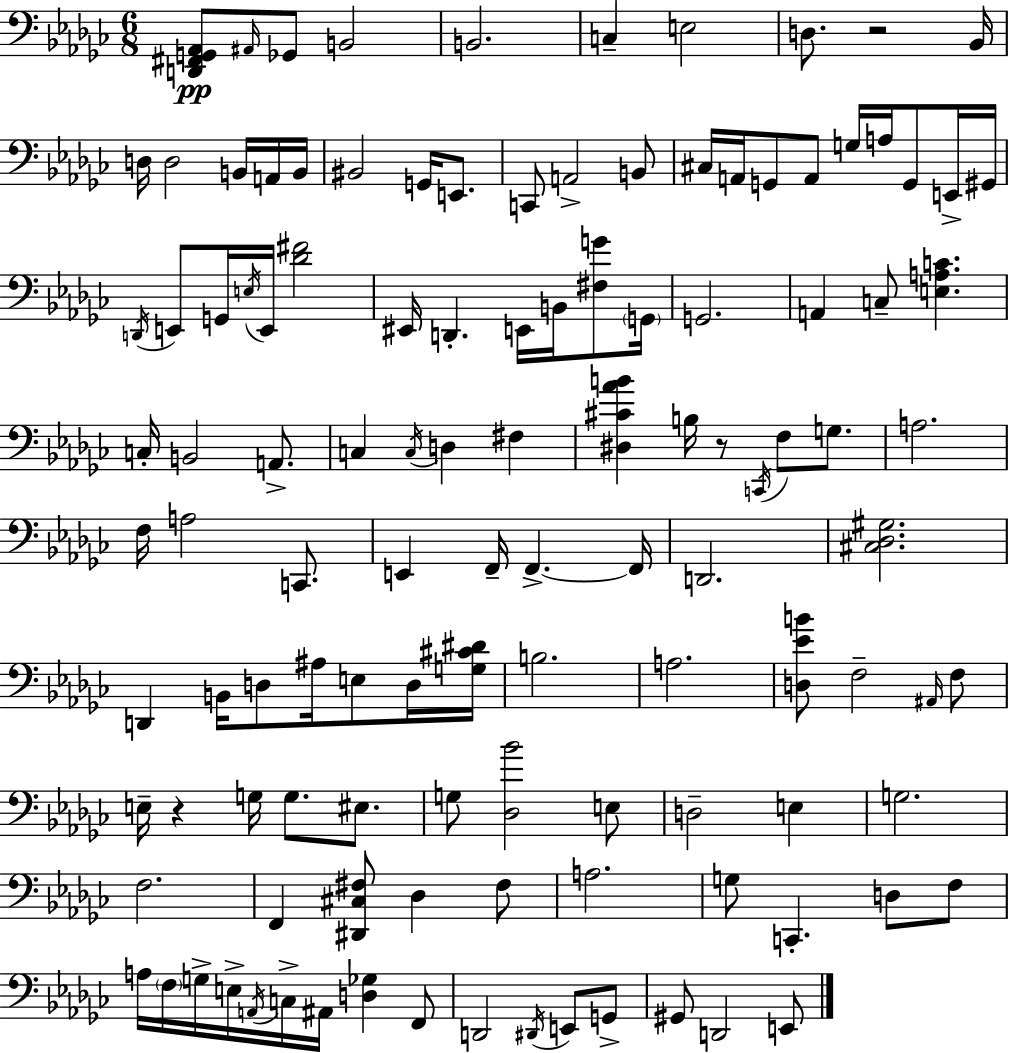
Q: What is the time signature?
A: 6/8